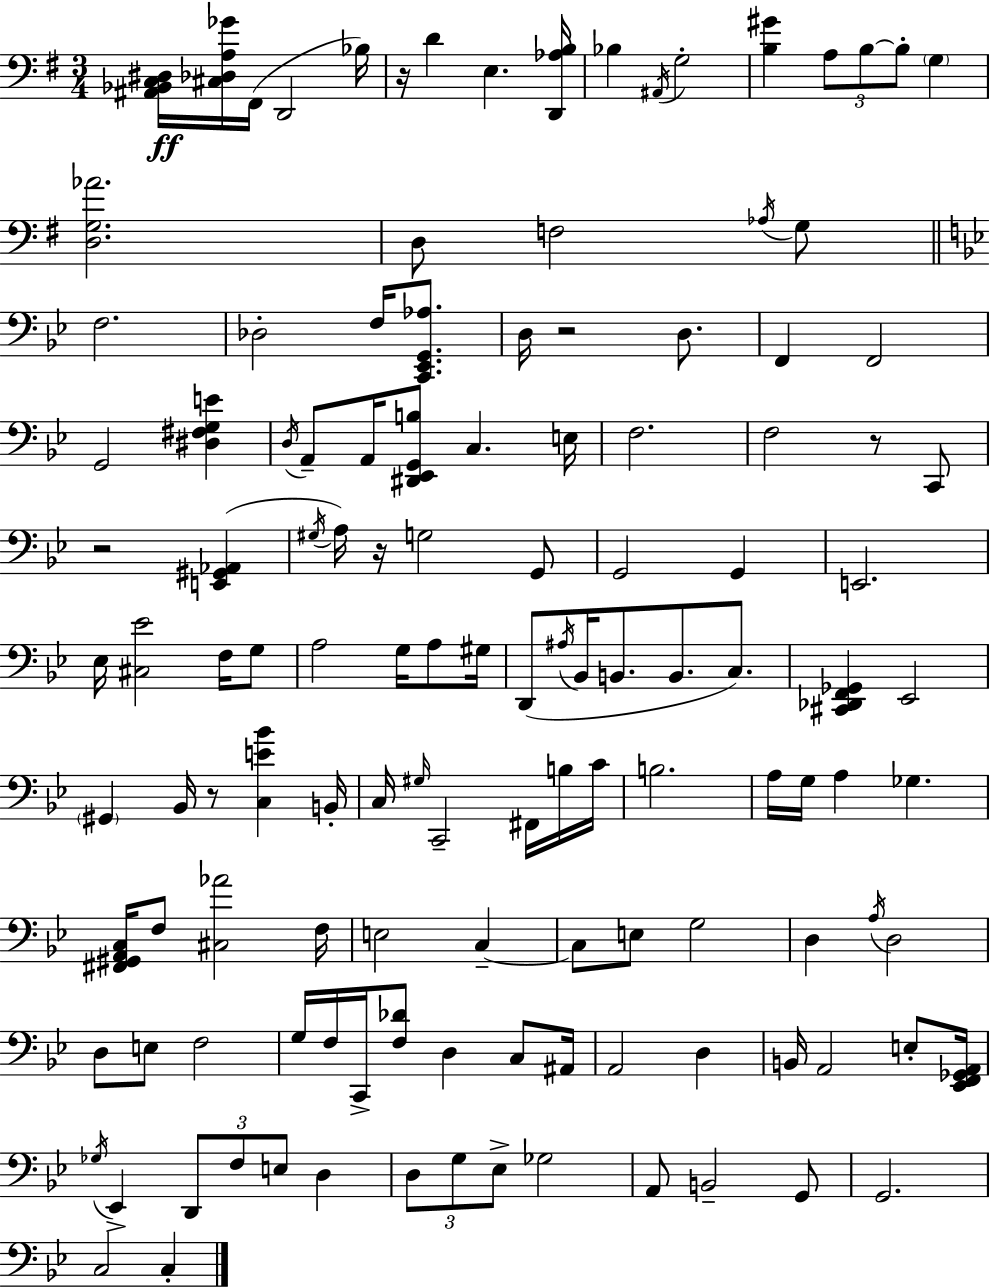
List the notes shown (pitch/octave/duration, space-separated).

[A#2,Bb2,C3,D#3]/s [C#3,Db3,A3,Gb4]/s F#2/s D2/h Bb3/s R/s D4/q E3/q. [D2,Ab3,B3]/s Bb3/q {A#2/s} G3/h [B3,G#4]/q 3(A3/e B3/e B3/e) G3/q [D3,G3,Ab4]/h. D3/e F3/h {Ab3/s} G3/e F3/h. Db3/h F3/s [C2,Eb2,G2,Ab3]/e. D3/s R/h D3/e. F2/q F2/h G2/h [D#3,F#3,G3,E4]/q {D3/s} A2/e A2/s [D#2,Eb2,G2,B3]/e C3/q. E3/s F3/h. F3/h R/e C2/e R/h [E2,G#2,Ab2]/q {G#3/s} A3/s R/s G3/h G2/e G2/h G2/q E2/h. Eb3/s [C#3,Eb4]/h F3/s G3/e A3/h G3/s A3/e G#3/s D2/e {A#3/s} Bb2/s B2/e. B2/e. C3/e. [C#2,Db2,F2,Gb2]/q Eb2/h G#2/q Bb2/s R/e [C3,E4,Bb4]/q B2/s C3/s {G#3/s} C2/h F#2/s B3/s C4/s B3/h. A3/s G3/s A3/q Gb3/q. [F#2,G#2,A2,C3]/s F3/e [C#3,Ab4]/h F3/s E3/h C3/q C3/e E3/e G3/h D3/q {A3/s} D3/h D3/e E3/e F3/h G3/s F3/s C2/s [F3,Db4]/e D3/q C3/e A#2/s A2/h D3/q B2/s A2/h E3/e [Eb2,F2,Gb2,A2]/s {Gb3/s} Eb2/q 3(D2/e F3/e E3/e) D3/q 3(D3/e G3/e Eb3/e) Gb3/h A2/e B2/h G2/e G2/h. C3/h C3/q